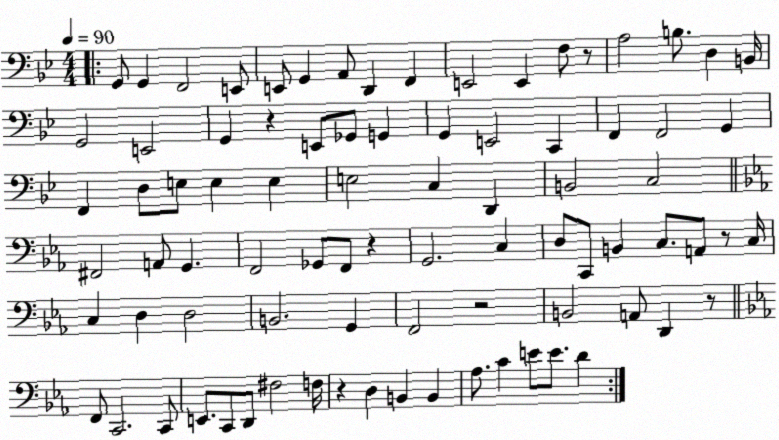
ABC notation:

X:1
T:
M:4/4
L:1/8
Q:1/4=90
K:Bb clef=bass
|: G,, G,,2 F,,4 =E,, | =E,, G,,2 A,, D,,2 F,,2 | =E,,4 =E,,2 F, z | A,4 =B,3/2 D,2 =B,,/2 |
G,,4 =E,,4 | G,,2 z2 =E,, _G,, =G,,2 | G,,2 =E,,4 C,,2 | F,,2 F,,4 G,,2 |
F,,2 D, =E, =E,2 =E,2 | =E,4 C,2 D,,2 | =B,,4 C,4 ||
K:Cm clef=bass
^F,,4 =A,, G,,3 | F,,4 _G,, F,, z2 | G,,6 C,2 | D, C,, =B,,2 C,3/2 =A,, z C,/2 |
C,2 D,2 D,4 | =B,,6 G,,2 | F,,4 z4 | =B,,4 =A,, D,,2 z ||
K:Cm clef=bass
F,, C,,6 C,, | =E,,3/2 C,, D,, ^F,4 =F,/2 | z2 D,2 =B,,2 =B,,2 | A,3/2 C2 =E =E3/2 D2 :|